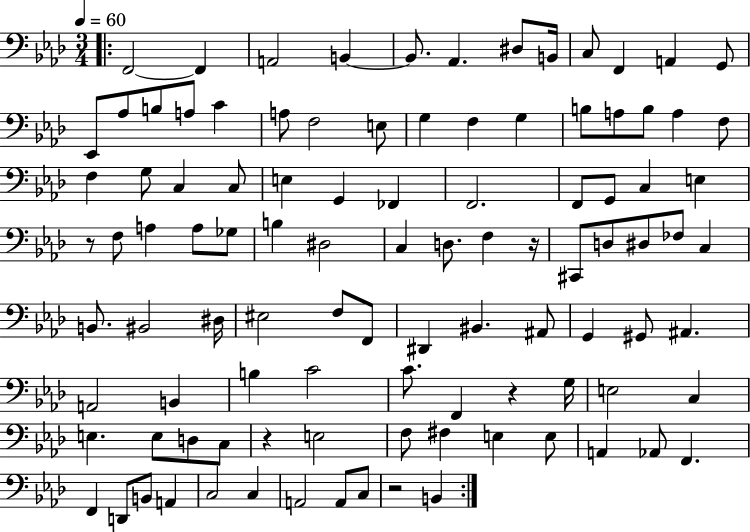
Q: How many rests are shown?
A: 5